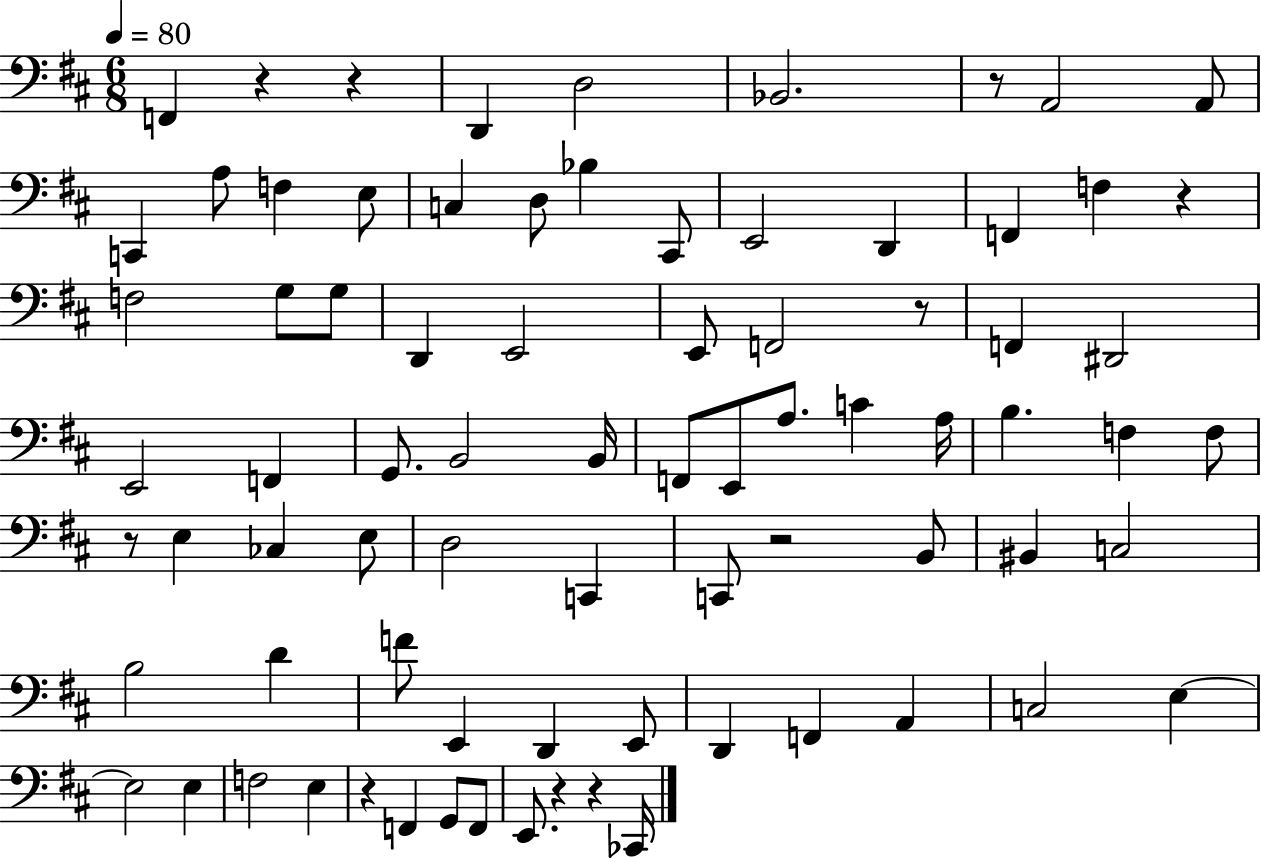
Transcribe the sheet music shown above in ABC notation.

X:1
T:
M:6/8
L:1/8
Q:1/4=80
K:D clef=bass
=F,,2 z2 z2 | D,,2 D,4 | _B,,6 | z A,,4 A,, |
=C,,2 A, =F,2 E, | =C,2 D, _B,2 ^C,, | E,,4 D,,2 | =F,,2 =F,2 z2 |
=F,4 G, G, | D,,2 E,,4 | E,, =F,,4 z | =F,,2 ^D,,4 |
E,,4 =F,,2 | G,,3/2 B,,4 B,,/2 | =F,, E,, A,3/2 =C2 A,/2 | B,3 =F,2 =F, |
z E,2 _C,2 E, | D,4 =C,,2 | =C,, z4 B,, | ^B,,2 =C,4 |
B,4 D2 | =F E,,2 D,,2 E,, | D,,2 =F,,2 A,,2 | =C,4 E,2- |
E,4 E,2 | =F,4 E,2 | z2 =F,,2 G,, =F,, | E,,3/2 z2 z2 _C,,/2 |]